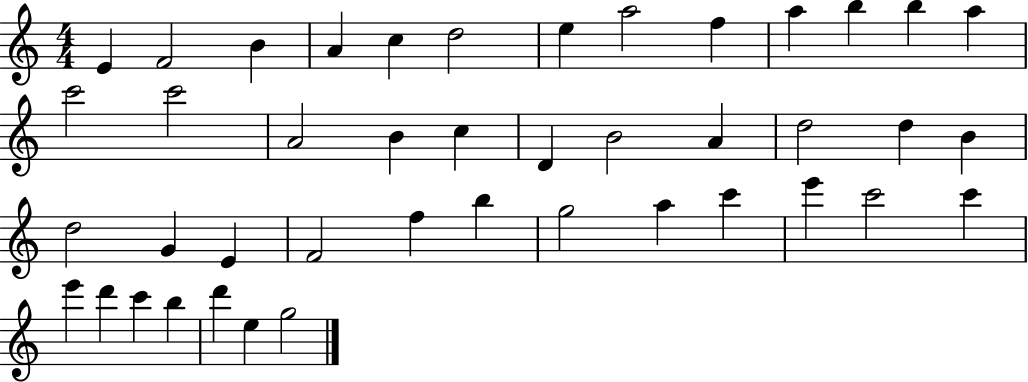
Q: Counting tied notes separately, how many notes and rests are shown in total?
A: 43